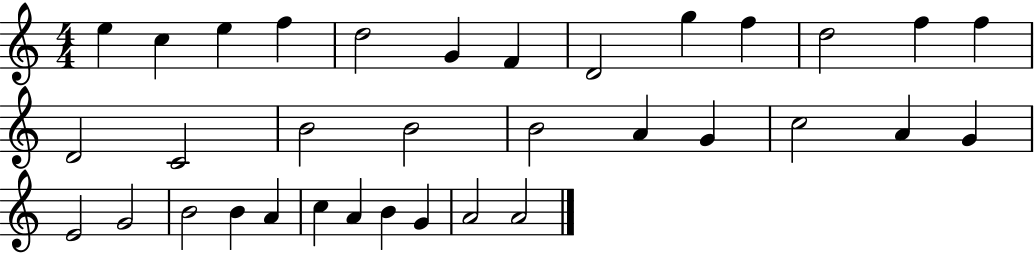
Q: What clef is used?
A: treble